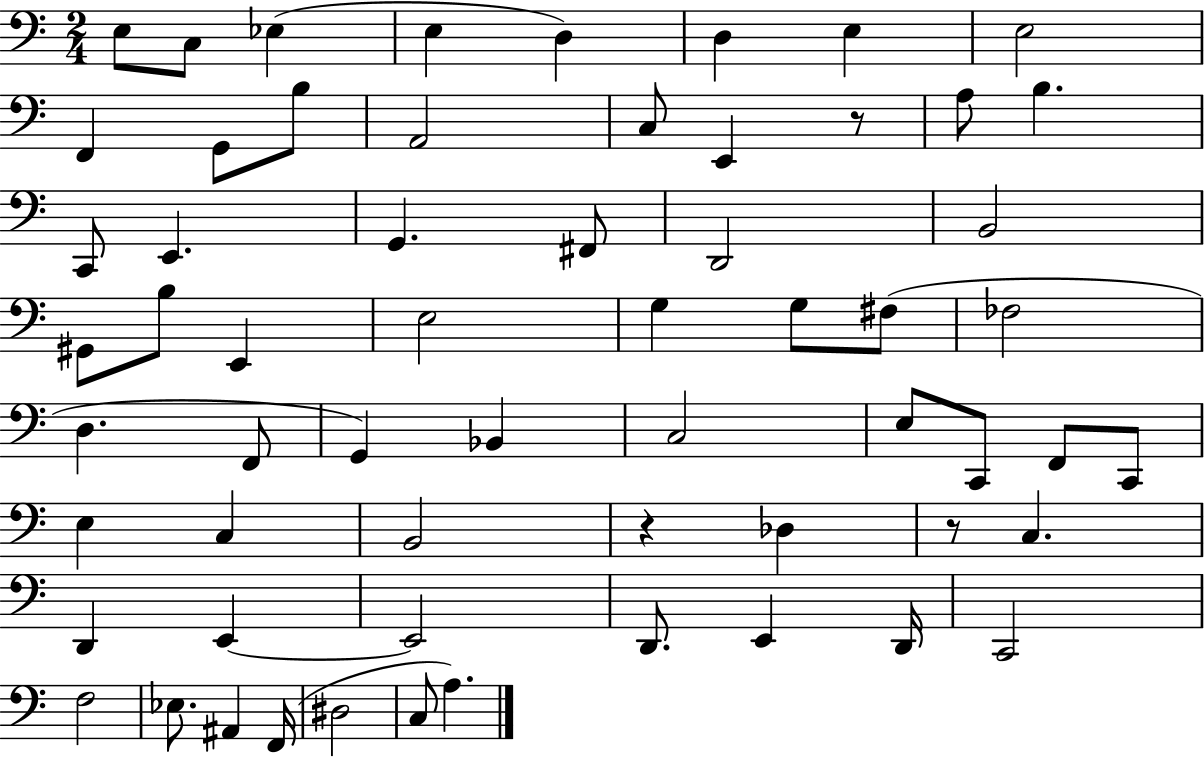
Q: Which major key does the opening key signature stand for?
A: C major